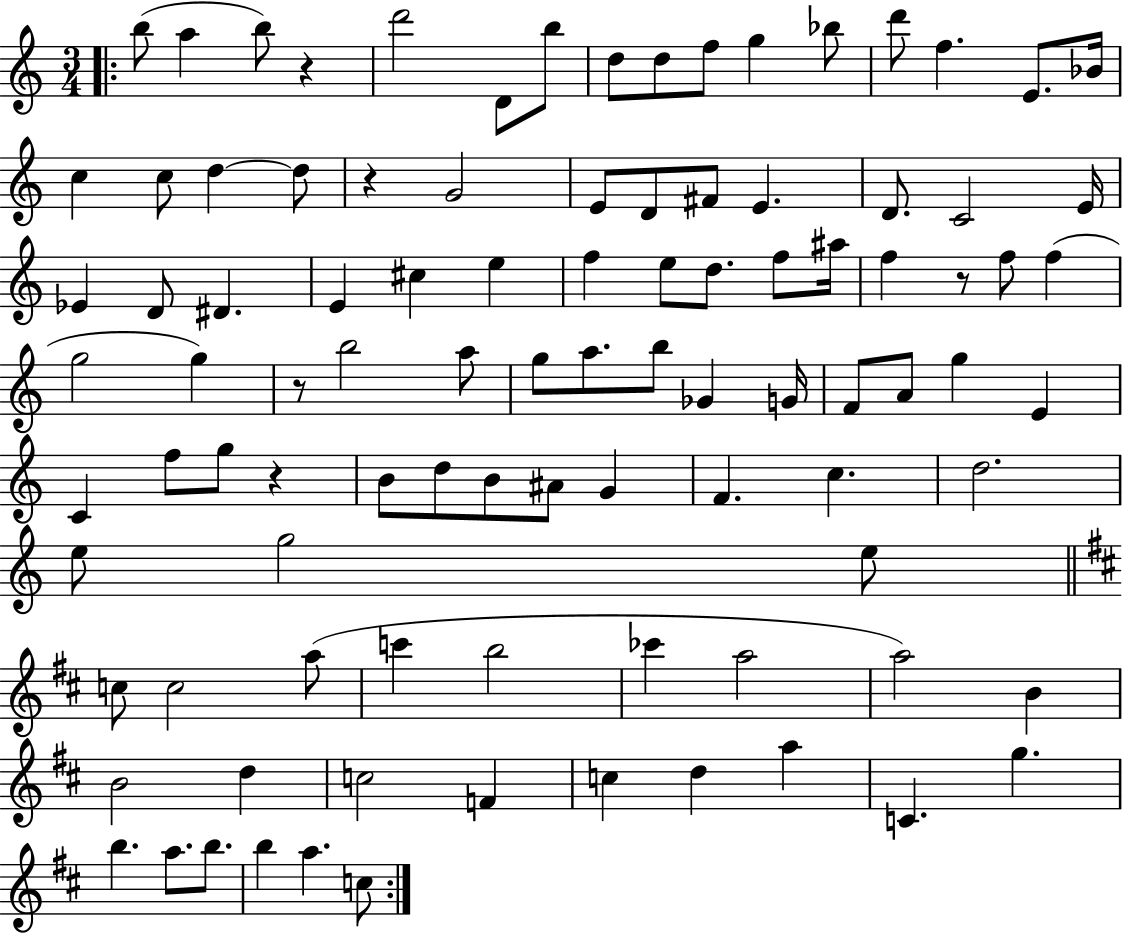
X:1
T:
M:3/4
L:1/8
K:C
|: (b a2 b) z2 | d'4 D b | d d f g2 _b | d' f3 E3/2 _B/2 |
c2 c d2- d | z2 G4 | E D ^F E3 | D3/2 C4 E/2 |
_E2 D ^D3 | E2 ^c2 e2 | f2 e d3/2 f ^a/2 | f2 z f (f2 |
g4 g2) | z b4 a | g a3/2 b _G2 =G/2 | F A g2 E2 |
C2 f g z2 | B d B ^A G2 | F3 c3 | d6 |
e g4 e ||
K:D
=c =c4 (a | =c'2 b4 | _c'2 a4 | a4) B2 |
B4 d2 | =c4 =F2 | =c2 d2 a2 | =C3 g3 |
b3 a3/2 b3/2 | b2 a3 =c :|